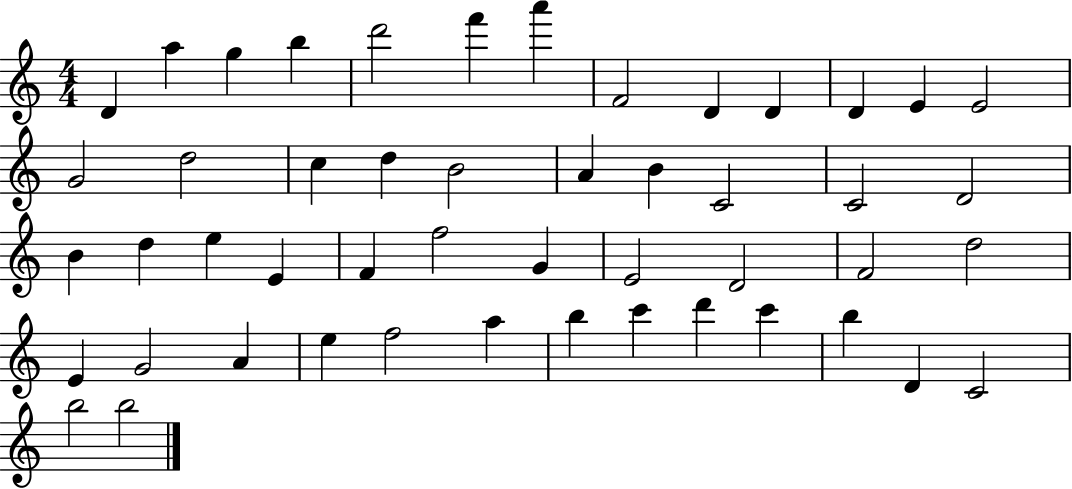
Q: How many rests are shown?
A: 0